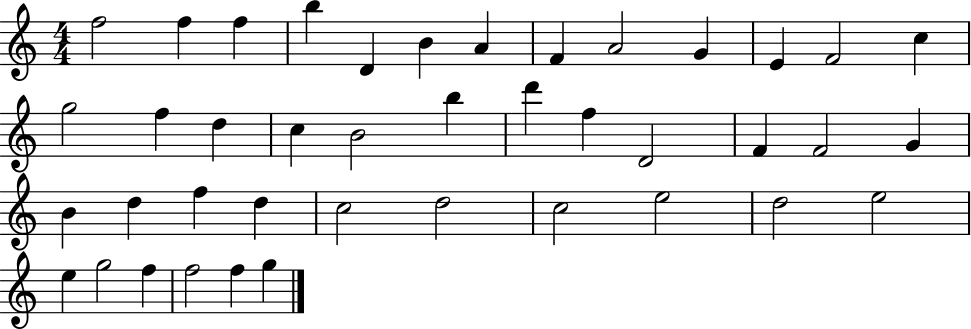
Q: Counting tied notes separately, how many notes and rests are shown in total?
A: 41